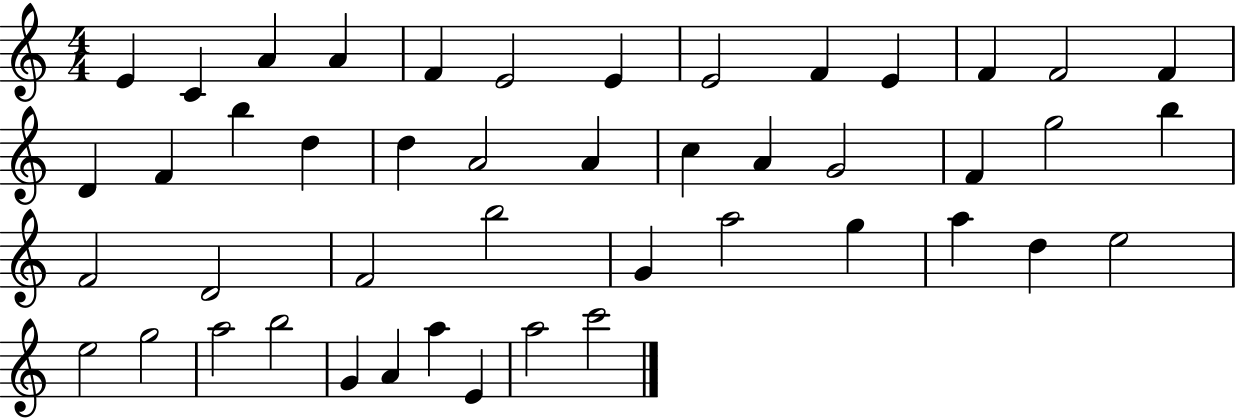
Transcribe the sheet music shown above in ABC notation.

X:1
T:
M:4/4
L:1/8
K:C
E2 C2 A2 A2 | F2 E4 E2 | E4 F2 E2 | F2 F4 F2 |
D2 F2 b2 d2 | d2 A4 A2 | c2 A2 G4 | F2 g4 b2 |
F4 D4 | F4 b4 | G2 a4 g2 | a2 d2 e4 |
e4 g4 | a4 b4 | G2 A2 a2 E2 | a4 c'4 |]